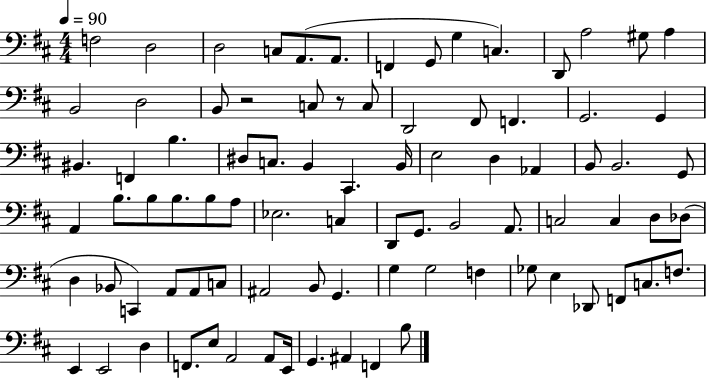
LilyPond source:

{
  \clef bass
  \numericTimeSignature
  \time 4/4
  \key d \major
  \tempo 4 = 90
  f2 d2 | d2 c8 a,8.( a,8. | f,4 g,8 g4 c4.) | d,8 a2 gis8 a4 | \break b,2 d2 | b,8 r2 c8 r8 c8 | d,2 fis,8 f,4. | g,2. g,4 | \break bis,4. f,4 b4. | dis8 c8. b,4 cis,4. b,16 | e2 d4 aes,4 | b,8 b,2. g,8 | \break a,4 b8. b8 b8. b8 a8 | ees2. c4 | d,8 g,8. b,2 a,8. | c2 c4 d8 des8( | \break d4 bes,8 c,4) a,8 a,8 c8 | ais,2 b,8 g,4. | g4 g2 f4 | ges8 e4 des,8 f,8 c8. f8. | \break e,4 e,2 d4 | f,8. e8 a,2 a,8 e,16 | g,4. ais,4 f,4 b8 | \bar "|."
}